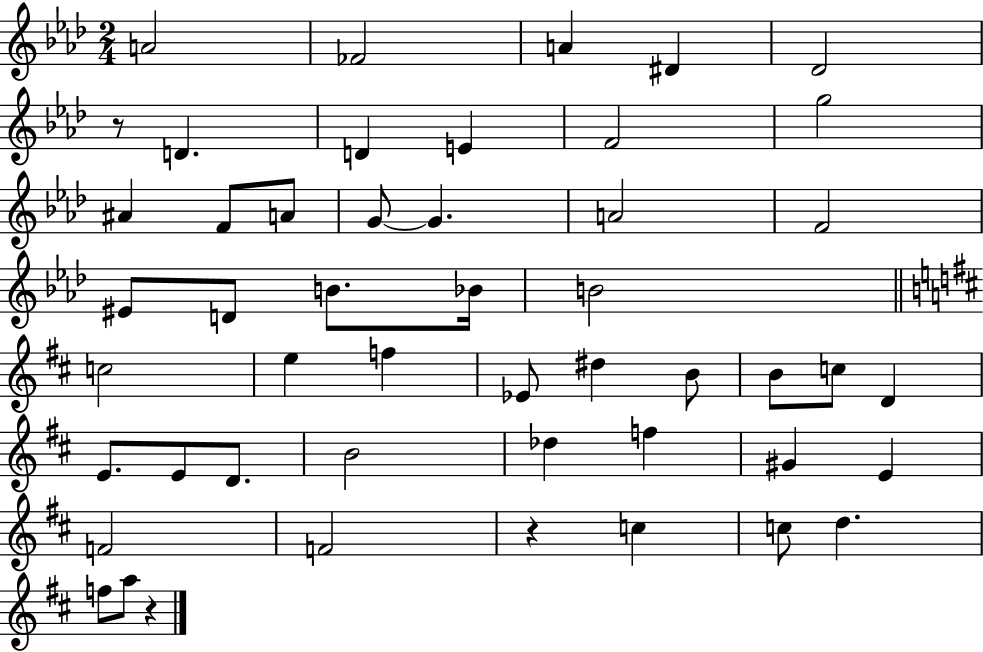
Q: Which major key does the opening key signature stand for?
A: Ab major